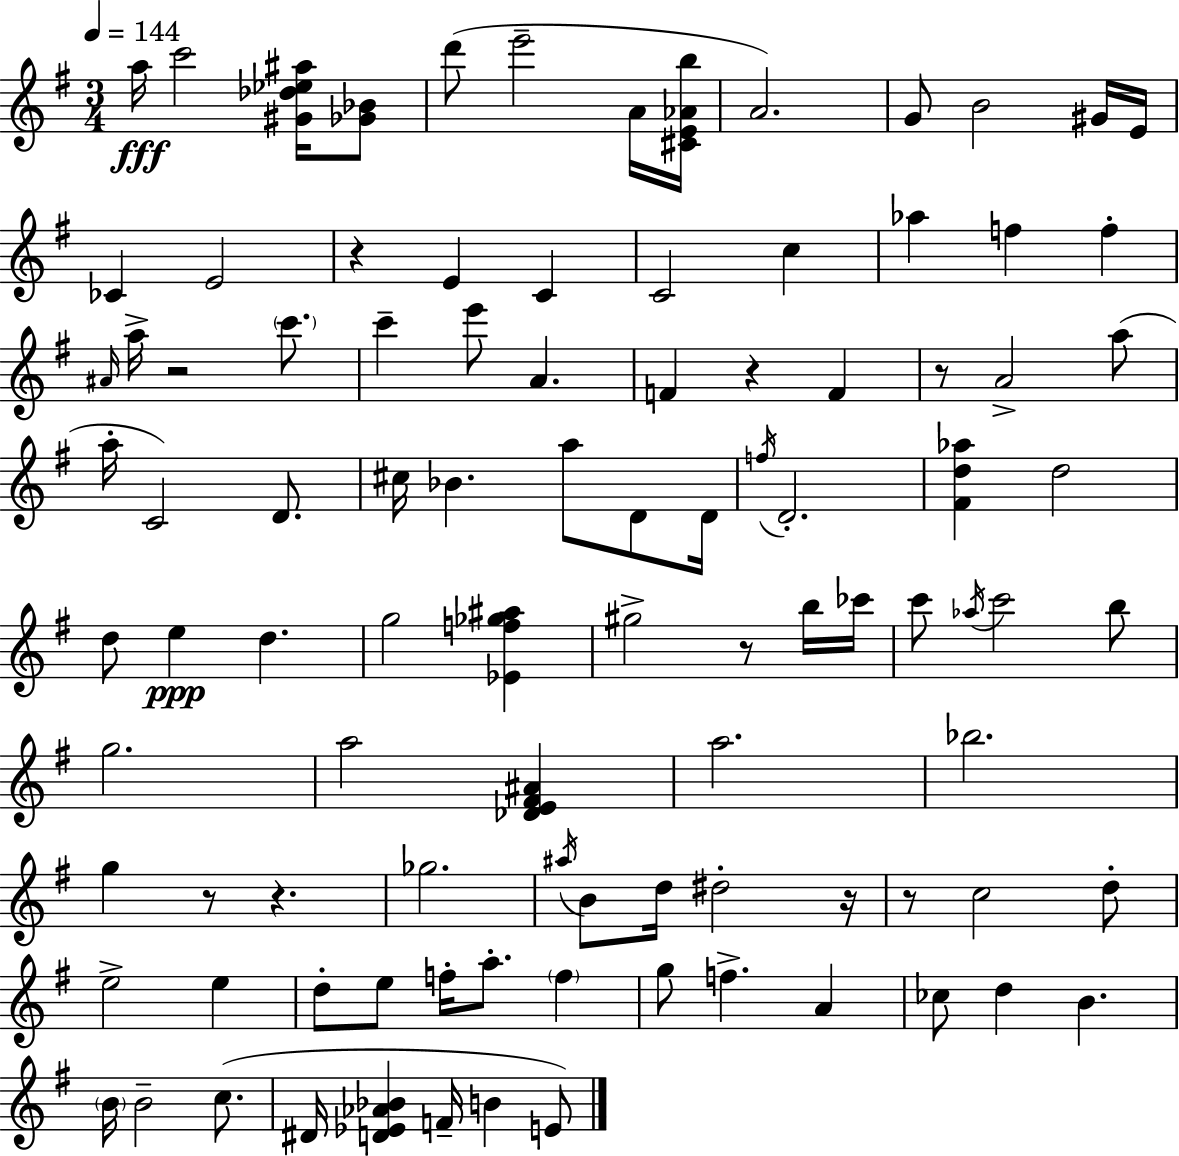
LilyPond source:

{
  \clef treble
  \numericTimeSignature
  \time 3/4
  \key e \minor
  \tempo 4 = 144
  a''16\fff c'''2 <gis' des'' ees'' ais''>16 <ges' bes'>8 | d'''8( e'''2-- a'16 <cis' e' aes' b''>16 | a'2.) | g'8 b'2 gis'16 e'16 | \break ces'4 e'2 | r4 e'4 c'4 | c'2 c''4 | aes''4 f''4 f''4-. | \break \grace { ais'16 } a''16-> r2 \parenthesize c'''8. | c'''4-- e'''8 a'4. | f'4 r4 f'4 | r8 a'2-> a''8( | \break a''16-. c'2) d'8. | cis''16 bes'4. a''8 d'8 d'16 | \acciaccatura { f''16 } d'2.-. | <fis' d'' aes''>4 d''2 | \break d''8 e''4\ppp d''4. | g''2 <ees' f'' ges'' ais''>4 | gis''2-> r8 b''16 ces'''16 | c'''8 \acciaccatura { aes''16 } c'''2 b''8 | \break g''2. | a''2 <des' e' fis' ais'>4 | a''2. | bes''2. | \break g''4 r8 r4. | ges''2. | \acciaccatura { ais''16 } b'8 d''16 dis''2-. r16 | r8 c''2 d''8-. | \break e''2-> e''4 | d''8-. e''8 f''16-. a''8.-. \parenthesize f''4 | g''8 f''4.-> a'4 | ces''8 d''4 b'4. | \break \parenthesize b'16 b'2-- c''8.( | dis'16 <d' ees' aes' bes'>4 f'16-- b'4 e'8) | \bar "|."
}